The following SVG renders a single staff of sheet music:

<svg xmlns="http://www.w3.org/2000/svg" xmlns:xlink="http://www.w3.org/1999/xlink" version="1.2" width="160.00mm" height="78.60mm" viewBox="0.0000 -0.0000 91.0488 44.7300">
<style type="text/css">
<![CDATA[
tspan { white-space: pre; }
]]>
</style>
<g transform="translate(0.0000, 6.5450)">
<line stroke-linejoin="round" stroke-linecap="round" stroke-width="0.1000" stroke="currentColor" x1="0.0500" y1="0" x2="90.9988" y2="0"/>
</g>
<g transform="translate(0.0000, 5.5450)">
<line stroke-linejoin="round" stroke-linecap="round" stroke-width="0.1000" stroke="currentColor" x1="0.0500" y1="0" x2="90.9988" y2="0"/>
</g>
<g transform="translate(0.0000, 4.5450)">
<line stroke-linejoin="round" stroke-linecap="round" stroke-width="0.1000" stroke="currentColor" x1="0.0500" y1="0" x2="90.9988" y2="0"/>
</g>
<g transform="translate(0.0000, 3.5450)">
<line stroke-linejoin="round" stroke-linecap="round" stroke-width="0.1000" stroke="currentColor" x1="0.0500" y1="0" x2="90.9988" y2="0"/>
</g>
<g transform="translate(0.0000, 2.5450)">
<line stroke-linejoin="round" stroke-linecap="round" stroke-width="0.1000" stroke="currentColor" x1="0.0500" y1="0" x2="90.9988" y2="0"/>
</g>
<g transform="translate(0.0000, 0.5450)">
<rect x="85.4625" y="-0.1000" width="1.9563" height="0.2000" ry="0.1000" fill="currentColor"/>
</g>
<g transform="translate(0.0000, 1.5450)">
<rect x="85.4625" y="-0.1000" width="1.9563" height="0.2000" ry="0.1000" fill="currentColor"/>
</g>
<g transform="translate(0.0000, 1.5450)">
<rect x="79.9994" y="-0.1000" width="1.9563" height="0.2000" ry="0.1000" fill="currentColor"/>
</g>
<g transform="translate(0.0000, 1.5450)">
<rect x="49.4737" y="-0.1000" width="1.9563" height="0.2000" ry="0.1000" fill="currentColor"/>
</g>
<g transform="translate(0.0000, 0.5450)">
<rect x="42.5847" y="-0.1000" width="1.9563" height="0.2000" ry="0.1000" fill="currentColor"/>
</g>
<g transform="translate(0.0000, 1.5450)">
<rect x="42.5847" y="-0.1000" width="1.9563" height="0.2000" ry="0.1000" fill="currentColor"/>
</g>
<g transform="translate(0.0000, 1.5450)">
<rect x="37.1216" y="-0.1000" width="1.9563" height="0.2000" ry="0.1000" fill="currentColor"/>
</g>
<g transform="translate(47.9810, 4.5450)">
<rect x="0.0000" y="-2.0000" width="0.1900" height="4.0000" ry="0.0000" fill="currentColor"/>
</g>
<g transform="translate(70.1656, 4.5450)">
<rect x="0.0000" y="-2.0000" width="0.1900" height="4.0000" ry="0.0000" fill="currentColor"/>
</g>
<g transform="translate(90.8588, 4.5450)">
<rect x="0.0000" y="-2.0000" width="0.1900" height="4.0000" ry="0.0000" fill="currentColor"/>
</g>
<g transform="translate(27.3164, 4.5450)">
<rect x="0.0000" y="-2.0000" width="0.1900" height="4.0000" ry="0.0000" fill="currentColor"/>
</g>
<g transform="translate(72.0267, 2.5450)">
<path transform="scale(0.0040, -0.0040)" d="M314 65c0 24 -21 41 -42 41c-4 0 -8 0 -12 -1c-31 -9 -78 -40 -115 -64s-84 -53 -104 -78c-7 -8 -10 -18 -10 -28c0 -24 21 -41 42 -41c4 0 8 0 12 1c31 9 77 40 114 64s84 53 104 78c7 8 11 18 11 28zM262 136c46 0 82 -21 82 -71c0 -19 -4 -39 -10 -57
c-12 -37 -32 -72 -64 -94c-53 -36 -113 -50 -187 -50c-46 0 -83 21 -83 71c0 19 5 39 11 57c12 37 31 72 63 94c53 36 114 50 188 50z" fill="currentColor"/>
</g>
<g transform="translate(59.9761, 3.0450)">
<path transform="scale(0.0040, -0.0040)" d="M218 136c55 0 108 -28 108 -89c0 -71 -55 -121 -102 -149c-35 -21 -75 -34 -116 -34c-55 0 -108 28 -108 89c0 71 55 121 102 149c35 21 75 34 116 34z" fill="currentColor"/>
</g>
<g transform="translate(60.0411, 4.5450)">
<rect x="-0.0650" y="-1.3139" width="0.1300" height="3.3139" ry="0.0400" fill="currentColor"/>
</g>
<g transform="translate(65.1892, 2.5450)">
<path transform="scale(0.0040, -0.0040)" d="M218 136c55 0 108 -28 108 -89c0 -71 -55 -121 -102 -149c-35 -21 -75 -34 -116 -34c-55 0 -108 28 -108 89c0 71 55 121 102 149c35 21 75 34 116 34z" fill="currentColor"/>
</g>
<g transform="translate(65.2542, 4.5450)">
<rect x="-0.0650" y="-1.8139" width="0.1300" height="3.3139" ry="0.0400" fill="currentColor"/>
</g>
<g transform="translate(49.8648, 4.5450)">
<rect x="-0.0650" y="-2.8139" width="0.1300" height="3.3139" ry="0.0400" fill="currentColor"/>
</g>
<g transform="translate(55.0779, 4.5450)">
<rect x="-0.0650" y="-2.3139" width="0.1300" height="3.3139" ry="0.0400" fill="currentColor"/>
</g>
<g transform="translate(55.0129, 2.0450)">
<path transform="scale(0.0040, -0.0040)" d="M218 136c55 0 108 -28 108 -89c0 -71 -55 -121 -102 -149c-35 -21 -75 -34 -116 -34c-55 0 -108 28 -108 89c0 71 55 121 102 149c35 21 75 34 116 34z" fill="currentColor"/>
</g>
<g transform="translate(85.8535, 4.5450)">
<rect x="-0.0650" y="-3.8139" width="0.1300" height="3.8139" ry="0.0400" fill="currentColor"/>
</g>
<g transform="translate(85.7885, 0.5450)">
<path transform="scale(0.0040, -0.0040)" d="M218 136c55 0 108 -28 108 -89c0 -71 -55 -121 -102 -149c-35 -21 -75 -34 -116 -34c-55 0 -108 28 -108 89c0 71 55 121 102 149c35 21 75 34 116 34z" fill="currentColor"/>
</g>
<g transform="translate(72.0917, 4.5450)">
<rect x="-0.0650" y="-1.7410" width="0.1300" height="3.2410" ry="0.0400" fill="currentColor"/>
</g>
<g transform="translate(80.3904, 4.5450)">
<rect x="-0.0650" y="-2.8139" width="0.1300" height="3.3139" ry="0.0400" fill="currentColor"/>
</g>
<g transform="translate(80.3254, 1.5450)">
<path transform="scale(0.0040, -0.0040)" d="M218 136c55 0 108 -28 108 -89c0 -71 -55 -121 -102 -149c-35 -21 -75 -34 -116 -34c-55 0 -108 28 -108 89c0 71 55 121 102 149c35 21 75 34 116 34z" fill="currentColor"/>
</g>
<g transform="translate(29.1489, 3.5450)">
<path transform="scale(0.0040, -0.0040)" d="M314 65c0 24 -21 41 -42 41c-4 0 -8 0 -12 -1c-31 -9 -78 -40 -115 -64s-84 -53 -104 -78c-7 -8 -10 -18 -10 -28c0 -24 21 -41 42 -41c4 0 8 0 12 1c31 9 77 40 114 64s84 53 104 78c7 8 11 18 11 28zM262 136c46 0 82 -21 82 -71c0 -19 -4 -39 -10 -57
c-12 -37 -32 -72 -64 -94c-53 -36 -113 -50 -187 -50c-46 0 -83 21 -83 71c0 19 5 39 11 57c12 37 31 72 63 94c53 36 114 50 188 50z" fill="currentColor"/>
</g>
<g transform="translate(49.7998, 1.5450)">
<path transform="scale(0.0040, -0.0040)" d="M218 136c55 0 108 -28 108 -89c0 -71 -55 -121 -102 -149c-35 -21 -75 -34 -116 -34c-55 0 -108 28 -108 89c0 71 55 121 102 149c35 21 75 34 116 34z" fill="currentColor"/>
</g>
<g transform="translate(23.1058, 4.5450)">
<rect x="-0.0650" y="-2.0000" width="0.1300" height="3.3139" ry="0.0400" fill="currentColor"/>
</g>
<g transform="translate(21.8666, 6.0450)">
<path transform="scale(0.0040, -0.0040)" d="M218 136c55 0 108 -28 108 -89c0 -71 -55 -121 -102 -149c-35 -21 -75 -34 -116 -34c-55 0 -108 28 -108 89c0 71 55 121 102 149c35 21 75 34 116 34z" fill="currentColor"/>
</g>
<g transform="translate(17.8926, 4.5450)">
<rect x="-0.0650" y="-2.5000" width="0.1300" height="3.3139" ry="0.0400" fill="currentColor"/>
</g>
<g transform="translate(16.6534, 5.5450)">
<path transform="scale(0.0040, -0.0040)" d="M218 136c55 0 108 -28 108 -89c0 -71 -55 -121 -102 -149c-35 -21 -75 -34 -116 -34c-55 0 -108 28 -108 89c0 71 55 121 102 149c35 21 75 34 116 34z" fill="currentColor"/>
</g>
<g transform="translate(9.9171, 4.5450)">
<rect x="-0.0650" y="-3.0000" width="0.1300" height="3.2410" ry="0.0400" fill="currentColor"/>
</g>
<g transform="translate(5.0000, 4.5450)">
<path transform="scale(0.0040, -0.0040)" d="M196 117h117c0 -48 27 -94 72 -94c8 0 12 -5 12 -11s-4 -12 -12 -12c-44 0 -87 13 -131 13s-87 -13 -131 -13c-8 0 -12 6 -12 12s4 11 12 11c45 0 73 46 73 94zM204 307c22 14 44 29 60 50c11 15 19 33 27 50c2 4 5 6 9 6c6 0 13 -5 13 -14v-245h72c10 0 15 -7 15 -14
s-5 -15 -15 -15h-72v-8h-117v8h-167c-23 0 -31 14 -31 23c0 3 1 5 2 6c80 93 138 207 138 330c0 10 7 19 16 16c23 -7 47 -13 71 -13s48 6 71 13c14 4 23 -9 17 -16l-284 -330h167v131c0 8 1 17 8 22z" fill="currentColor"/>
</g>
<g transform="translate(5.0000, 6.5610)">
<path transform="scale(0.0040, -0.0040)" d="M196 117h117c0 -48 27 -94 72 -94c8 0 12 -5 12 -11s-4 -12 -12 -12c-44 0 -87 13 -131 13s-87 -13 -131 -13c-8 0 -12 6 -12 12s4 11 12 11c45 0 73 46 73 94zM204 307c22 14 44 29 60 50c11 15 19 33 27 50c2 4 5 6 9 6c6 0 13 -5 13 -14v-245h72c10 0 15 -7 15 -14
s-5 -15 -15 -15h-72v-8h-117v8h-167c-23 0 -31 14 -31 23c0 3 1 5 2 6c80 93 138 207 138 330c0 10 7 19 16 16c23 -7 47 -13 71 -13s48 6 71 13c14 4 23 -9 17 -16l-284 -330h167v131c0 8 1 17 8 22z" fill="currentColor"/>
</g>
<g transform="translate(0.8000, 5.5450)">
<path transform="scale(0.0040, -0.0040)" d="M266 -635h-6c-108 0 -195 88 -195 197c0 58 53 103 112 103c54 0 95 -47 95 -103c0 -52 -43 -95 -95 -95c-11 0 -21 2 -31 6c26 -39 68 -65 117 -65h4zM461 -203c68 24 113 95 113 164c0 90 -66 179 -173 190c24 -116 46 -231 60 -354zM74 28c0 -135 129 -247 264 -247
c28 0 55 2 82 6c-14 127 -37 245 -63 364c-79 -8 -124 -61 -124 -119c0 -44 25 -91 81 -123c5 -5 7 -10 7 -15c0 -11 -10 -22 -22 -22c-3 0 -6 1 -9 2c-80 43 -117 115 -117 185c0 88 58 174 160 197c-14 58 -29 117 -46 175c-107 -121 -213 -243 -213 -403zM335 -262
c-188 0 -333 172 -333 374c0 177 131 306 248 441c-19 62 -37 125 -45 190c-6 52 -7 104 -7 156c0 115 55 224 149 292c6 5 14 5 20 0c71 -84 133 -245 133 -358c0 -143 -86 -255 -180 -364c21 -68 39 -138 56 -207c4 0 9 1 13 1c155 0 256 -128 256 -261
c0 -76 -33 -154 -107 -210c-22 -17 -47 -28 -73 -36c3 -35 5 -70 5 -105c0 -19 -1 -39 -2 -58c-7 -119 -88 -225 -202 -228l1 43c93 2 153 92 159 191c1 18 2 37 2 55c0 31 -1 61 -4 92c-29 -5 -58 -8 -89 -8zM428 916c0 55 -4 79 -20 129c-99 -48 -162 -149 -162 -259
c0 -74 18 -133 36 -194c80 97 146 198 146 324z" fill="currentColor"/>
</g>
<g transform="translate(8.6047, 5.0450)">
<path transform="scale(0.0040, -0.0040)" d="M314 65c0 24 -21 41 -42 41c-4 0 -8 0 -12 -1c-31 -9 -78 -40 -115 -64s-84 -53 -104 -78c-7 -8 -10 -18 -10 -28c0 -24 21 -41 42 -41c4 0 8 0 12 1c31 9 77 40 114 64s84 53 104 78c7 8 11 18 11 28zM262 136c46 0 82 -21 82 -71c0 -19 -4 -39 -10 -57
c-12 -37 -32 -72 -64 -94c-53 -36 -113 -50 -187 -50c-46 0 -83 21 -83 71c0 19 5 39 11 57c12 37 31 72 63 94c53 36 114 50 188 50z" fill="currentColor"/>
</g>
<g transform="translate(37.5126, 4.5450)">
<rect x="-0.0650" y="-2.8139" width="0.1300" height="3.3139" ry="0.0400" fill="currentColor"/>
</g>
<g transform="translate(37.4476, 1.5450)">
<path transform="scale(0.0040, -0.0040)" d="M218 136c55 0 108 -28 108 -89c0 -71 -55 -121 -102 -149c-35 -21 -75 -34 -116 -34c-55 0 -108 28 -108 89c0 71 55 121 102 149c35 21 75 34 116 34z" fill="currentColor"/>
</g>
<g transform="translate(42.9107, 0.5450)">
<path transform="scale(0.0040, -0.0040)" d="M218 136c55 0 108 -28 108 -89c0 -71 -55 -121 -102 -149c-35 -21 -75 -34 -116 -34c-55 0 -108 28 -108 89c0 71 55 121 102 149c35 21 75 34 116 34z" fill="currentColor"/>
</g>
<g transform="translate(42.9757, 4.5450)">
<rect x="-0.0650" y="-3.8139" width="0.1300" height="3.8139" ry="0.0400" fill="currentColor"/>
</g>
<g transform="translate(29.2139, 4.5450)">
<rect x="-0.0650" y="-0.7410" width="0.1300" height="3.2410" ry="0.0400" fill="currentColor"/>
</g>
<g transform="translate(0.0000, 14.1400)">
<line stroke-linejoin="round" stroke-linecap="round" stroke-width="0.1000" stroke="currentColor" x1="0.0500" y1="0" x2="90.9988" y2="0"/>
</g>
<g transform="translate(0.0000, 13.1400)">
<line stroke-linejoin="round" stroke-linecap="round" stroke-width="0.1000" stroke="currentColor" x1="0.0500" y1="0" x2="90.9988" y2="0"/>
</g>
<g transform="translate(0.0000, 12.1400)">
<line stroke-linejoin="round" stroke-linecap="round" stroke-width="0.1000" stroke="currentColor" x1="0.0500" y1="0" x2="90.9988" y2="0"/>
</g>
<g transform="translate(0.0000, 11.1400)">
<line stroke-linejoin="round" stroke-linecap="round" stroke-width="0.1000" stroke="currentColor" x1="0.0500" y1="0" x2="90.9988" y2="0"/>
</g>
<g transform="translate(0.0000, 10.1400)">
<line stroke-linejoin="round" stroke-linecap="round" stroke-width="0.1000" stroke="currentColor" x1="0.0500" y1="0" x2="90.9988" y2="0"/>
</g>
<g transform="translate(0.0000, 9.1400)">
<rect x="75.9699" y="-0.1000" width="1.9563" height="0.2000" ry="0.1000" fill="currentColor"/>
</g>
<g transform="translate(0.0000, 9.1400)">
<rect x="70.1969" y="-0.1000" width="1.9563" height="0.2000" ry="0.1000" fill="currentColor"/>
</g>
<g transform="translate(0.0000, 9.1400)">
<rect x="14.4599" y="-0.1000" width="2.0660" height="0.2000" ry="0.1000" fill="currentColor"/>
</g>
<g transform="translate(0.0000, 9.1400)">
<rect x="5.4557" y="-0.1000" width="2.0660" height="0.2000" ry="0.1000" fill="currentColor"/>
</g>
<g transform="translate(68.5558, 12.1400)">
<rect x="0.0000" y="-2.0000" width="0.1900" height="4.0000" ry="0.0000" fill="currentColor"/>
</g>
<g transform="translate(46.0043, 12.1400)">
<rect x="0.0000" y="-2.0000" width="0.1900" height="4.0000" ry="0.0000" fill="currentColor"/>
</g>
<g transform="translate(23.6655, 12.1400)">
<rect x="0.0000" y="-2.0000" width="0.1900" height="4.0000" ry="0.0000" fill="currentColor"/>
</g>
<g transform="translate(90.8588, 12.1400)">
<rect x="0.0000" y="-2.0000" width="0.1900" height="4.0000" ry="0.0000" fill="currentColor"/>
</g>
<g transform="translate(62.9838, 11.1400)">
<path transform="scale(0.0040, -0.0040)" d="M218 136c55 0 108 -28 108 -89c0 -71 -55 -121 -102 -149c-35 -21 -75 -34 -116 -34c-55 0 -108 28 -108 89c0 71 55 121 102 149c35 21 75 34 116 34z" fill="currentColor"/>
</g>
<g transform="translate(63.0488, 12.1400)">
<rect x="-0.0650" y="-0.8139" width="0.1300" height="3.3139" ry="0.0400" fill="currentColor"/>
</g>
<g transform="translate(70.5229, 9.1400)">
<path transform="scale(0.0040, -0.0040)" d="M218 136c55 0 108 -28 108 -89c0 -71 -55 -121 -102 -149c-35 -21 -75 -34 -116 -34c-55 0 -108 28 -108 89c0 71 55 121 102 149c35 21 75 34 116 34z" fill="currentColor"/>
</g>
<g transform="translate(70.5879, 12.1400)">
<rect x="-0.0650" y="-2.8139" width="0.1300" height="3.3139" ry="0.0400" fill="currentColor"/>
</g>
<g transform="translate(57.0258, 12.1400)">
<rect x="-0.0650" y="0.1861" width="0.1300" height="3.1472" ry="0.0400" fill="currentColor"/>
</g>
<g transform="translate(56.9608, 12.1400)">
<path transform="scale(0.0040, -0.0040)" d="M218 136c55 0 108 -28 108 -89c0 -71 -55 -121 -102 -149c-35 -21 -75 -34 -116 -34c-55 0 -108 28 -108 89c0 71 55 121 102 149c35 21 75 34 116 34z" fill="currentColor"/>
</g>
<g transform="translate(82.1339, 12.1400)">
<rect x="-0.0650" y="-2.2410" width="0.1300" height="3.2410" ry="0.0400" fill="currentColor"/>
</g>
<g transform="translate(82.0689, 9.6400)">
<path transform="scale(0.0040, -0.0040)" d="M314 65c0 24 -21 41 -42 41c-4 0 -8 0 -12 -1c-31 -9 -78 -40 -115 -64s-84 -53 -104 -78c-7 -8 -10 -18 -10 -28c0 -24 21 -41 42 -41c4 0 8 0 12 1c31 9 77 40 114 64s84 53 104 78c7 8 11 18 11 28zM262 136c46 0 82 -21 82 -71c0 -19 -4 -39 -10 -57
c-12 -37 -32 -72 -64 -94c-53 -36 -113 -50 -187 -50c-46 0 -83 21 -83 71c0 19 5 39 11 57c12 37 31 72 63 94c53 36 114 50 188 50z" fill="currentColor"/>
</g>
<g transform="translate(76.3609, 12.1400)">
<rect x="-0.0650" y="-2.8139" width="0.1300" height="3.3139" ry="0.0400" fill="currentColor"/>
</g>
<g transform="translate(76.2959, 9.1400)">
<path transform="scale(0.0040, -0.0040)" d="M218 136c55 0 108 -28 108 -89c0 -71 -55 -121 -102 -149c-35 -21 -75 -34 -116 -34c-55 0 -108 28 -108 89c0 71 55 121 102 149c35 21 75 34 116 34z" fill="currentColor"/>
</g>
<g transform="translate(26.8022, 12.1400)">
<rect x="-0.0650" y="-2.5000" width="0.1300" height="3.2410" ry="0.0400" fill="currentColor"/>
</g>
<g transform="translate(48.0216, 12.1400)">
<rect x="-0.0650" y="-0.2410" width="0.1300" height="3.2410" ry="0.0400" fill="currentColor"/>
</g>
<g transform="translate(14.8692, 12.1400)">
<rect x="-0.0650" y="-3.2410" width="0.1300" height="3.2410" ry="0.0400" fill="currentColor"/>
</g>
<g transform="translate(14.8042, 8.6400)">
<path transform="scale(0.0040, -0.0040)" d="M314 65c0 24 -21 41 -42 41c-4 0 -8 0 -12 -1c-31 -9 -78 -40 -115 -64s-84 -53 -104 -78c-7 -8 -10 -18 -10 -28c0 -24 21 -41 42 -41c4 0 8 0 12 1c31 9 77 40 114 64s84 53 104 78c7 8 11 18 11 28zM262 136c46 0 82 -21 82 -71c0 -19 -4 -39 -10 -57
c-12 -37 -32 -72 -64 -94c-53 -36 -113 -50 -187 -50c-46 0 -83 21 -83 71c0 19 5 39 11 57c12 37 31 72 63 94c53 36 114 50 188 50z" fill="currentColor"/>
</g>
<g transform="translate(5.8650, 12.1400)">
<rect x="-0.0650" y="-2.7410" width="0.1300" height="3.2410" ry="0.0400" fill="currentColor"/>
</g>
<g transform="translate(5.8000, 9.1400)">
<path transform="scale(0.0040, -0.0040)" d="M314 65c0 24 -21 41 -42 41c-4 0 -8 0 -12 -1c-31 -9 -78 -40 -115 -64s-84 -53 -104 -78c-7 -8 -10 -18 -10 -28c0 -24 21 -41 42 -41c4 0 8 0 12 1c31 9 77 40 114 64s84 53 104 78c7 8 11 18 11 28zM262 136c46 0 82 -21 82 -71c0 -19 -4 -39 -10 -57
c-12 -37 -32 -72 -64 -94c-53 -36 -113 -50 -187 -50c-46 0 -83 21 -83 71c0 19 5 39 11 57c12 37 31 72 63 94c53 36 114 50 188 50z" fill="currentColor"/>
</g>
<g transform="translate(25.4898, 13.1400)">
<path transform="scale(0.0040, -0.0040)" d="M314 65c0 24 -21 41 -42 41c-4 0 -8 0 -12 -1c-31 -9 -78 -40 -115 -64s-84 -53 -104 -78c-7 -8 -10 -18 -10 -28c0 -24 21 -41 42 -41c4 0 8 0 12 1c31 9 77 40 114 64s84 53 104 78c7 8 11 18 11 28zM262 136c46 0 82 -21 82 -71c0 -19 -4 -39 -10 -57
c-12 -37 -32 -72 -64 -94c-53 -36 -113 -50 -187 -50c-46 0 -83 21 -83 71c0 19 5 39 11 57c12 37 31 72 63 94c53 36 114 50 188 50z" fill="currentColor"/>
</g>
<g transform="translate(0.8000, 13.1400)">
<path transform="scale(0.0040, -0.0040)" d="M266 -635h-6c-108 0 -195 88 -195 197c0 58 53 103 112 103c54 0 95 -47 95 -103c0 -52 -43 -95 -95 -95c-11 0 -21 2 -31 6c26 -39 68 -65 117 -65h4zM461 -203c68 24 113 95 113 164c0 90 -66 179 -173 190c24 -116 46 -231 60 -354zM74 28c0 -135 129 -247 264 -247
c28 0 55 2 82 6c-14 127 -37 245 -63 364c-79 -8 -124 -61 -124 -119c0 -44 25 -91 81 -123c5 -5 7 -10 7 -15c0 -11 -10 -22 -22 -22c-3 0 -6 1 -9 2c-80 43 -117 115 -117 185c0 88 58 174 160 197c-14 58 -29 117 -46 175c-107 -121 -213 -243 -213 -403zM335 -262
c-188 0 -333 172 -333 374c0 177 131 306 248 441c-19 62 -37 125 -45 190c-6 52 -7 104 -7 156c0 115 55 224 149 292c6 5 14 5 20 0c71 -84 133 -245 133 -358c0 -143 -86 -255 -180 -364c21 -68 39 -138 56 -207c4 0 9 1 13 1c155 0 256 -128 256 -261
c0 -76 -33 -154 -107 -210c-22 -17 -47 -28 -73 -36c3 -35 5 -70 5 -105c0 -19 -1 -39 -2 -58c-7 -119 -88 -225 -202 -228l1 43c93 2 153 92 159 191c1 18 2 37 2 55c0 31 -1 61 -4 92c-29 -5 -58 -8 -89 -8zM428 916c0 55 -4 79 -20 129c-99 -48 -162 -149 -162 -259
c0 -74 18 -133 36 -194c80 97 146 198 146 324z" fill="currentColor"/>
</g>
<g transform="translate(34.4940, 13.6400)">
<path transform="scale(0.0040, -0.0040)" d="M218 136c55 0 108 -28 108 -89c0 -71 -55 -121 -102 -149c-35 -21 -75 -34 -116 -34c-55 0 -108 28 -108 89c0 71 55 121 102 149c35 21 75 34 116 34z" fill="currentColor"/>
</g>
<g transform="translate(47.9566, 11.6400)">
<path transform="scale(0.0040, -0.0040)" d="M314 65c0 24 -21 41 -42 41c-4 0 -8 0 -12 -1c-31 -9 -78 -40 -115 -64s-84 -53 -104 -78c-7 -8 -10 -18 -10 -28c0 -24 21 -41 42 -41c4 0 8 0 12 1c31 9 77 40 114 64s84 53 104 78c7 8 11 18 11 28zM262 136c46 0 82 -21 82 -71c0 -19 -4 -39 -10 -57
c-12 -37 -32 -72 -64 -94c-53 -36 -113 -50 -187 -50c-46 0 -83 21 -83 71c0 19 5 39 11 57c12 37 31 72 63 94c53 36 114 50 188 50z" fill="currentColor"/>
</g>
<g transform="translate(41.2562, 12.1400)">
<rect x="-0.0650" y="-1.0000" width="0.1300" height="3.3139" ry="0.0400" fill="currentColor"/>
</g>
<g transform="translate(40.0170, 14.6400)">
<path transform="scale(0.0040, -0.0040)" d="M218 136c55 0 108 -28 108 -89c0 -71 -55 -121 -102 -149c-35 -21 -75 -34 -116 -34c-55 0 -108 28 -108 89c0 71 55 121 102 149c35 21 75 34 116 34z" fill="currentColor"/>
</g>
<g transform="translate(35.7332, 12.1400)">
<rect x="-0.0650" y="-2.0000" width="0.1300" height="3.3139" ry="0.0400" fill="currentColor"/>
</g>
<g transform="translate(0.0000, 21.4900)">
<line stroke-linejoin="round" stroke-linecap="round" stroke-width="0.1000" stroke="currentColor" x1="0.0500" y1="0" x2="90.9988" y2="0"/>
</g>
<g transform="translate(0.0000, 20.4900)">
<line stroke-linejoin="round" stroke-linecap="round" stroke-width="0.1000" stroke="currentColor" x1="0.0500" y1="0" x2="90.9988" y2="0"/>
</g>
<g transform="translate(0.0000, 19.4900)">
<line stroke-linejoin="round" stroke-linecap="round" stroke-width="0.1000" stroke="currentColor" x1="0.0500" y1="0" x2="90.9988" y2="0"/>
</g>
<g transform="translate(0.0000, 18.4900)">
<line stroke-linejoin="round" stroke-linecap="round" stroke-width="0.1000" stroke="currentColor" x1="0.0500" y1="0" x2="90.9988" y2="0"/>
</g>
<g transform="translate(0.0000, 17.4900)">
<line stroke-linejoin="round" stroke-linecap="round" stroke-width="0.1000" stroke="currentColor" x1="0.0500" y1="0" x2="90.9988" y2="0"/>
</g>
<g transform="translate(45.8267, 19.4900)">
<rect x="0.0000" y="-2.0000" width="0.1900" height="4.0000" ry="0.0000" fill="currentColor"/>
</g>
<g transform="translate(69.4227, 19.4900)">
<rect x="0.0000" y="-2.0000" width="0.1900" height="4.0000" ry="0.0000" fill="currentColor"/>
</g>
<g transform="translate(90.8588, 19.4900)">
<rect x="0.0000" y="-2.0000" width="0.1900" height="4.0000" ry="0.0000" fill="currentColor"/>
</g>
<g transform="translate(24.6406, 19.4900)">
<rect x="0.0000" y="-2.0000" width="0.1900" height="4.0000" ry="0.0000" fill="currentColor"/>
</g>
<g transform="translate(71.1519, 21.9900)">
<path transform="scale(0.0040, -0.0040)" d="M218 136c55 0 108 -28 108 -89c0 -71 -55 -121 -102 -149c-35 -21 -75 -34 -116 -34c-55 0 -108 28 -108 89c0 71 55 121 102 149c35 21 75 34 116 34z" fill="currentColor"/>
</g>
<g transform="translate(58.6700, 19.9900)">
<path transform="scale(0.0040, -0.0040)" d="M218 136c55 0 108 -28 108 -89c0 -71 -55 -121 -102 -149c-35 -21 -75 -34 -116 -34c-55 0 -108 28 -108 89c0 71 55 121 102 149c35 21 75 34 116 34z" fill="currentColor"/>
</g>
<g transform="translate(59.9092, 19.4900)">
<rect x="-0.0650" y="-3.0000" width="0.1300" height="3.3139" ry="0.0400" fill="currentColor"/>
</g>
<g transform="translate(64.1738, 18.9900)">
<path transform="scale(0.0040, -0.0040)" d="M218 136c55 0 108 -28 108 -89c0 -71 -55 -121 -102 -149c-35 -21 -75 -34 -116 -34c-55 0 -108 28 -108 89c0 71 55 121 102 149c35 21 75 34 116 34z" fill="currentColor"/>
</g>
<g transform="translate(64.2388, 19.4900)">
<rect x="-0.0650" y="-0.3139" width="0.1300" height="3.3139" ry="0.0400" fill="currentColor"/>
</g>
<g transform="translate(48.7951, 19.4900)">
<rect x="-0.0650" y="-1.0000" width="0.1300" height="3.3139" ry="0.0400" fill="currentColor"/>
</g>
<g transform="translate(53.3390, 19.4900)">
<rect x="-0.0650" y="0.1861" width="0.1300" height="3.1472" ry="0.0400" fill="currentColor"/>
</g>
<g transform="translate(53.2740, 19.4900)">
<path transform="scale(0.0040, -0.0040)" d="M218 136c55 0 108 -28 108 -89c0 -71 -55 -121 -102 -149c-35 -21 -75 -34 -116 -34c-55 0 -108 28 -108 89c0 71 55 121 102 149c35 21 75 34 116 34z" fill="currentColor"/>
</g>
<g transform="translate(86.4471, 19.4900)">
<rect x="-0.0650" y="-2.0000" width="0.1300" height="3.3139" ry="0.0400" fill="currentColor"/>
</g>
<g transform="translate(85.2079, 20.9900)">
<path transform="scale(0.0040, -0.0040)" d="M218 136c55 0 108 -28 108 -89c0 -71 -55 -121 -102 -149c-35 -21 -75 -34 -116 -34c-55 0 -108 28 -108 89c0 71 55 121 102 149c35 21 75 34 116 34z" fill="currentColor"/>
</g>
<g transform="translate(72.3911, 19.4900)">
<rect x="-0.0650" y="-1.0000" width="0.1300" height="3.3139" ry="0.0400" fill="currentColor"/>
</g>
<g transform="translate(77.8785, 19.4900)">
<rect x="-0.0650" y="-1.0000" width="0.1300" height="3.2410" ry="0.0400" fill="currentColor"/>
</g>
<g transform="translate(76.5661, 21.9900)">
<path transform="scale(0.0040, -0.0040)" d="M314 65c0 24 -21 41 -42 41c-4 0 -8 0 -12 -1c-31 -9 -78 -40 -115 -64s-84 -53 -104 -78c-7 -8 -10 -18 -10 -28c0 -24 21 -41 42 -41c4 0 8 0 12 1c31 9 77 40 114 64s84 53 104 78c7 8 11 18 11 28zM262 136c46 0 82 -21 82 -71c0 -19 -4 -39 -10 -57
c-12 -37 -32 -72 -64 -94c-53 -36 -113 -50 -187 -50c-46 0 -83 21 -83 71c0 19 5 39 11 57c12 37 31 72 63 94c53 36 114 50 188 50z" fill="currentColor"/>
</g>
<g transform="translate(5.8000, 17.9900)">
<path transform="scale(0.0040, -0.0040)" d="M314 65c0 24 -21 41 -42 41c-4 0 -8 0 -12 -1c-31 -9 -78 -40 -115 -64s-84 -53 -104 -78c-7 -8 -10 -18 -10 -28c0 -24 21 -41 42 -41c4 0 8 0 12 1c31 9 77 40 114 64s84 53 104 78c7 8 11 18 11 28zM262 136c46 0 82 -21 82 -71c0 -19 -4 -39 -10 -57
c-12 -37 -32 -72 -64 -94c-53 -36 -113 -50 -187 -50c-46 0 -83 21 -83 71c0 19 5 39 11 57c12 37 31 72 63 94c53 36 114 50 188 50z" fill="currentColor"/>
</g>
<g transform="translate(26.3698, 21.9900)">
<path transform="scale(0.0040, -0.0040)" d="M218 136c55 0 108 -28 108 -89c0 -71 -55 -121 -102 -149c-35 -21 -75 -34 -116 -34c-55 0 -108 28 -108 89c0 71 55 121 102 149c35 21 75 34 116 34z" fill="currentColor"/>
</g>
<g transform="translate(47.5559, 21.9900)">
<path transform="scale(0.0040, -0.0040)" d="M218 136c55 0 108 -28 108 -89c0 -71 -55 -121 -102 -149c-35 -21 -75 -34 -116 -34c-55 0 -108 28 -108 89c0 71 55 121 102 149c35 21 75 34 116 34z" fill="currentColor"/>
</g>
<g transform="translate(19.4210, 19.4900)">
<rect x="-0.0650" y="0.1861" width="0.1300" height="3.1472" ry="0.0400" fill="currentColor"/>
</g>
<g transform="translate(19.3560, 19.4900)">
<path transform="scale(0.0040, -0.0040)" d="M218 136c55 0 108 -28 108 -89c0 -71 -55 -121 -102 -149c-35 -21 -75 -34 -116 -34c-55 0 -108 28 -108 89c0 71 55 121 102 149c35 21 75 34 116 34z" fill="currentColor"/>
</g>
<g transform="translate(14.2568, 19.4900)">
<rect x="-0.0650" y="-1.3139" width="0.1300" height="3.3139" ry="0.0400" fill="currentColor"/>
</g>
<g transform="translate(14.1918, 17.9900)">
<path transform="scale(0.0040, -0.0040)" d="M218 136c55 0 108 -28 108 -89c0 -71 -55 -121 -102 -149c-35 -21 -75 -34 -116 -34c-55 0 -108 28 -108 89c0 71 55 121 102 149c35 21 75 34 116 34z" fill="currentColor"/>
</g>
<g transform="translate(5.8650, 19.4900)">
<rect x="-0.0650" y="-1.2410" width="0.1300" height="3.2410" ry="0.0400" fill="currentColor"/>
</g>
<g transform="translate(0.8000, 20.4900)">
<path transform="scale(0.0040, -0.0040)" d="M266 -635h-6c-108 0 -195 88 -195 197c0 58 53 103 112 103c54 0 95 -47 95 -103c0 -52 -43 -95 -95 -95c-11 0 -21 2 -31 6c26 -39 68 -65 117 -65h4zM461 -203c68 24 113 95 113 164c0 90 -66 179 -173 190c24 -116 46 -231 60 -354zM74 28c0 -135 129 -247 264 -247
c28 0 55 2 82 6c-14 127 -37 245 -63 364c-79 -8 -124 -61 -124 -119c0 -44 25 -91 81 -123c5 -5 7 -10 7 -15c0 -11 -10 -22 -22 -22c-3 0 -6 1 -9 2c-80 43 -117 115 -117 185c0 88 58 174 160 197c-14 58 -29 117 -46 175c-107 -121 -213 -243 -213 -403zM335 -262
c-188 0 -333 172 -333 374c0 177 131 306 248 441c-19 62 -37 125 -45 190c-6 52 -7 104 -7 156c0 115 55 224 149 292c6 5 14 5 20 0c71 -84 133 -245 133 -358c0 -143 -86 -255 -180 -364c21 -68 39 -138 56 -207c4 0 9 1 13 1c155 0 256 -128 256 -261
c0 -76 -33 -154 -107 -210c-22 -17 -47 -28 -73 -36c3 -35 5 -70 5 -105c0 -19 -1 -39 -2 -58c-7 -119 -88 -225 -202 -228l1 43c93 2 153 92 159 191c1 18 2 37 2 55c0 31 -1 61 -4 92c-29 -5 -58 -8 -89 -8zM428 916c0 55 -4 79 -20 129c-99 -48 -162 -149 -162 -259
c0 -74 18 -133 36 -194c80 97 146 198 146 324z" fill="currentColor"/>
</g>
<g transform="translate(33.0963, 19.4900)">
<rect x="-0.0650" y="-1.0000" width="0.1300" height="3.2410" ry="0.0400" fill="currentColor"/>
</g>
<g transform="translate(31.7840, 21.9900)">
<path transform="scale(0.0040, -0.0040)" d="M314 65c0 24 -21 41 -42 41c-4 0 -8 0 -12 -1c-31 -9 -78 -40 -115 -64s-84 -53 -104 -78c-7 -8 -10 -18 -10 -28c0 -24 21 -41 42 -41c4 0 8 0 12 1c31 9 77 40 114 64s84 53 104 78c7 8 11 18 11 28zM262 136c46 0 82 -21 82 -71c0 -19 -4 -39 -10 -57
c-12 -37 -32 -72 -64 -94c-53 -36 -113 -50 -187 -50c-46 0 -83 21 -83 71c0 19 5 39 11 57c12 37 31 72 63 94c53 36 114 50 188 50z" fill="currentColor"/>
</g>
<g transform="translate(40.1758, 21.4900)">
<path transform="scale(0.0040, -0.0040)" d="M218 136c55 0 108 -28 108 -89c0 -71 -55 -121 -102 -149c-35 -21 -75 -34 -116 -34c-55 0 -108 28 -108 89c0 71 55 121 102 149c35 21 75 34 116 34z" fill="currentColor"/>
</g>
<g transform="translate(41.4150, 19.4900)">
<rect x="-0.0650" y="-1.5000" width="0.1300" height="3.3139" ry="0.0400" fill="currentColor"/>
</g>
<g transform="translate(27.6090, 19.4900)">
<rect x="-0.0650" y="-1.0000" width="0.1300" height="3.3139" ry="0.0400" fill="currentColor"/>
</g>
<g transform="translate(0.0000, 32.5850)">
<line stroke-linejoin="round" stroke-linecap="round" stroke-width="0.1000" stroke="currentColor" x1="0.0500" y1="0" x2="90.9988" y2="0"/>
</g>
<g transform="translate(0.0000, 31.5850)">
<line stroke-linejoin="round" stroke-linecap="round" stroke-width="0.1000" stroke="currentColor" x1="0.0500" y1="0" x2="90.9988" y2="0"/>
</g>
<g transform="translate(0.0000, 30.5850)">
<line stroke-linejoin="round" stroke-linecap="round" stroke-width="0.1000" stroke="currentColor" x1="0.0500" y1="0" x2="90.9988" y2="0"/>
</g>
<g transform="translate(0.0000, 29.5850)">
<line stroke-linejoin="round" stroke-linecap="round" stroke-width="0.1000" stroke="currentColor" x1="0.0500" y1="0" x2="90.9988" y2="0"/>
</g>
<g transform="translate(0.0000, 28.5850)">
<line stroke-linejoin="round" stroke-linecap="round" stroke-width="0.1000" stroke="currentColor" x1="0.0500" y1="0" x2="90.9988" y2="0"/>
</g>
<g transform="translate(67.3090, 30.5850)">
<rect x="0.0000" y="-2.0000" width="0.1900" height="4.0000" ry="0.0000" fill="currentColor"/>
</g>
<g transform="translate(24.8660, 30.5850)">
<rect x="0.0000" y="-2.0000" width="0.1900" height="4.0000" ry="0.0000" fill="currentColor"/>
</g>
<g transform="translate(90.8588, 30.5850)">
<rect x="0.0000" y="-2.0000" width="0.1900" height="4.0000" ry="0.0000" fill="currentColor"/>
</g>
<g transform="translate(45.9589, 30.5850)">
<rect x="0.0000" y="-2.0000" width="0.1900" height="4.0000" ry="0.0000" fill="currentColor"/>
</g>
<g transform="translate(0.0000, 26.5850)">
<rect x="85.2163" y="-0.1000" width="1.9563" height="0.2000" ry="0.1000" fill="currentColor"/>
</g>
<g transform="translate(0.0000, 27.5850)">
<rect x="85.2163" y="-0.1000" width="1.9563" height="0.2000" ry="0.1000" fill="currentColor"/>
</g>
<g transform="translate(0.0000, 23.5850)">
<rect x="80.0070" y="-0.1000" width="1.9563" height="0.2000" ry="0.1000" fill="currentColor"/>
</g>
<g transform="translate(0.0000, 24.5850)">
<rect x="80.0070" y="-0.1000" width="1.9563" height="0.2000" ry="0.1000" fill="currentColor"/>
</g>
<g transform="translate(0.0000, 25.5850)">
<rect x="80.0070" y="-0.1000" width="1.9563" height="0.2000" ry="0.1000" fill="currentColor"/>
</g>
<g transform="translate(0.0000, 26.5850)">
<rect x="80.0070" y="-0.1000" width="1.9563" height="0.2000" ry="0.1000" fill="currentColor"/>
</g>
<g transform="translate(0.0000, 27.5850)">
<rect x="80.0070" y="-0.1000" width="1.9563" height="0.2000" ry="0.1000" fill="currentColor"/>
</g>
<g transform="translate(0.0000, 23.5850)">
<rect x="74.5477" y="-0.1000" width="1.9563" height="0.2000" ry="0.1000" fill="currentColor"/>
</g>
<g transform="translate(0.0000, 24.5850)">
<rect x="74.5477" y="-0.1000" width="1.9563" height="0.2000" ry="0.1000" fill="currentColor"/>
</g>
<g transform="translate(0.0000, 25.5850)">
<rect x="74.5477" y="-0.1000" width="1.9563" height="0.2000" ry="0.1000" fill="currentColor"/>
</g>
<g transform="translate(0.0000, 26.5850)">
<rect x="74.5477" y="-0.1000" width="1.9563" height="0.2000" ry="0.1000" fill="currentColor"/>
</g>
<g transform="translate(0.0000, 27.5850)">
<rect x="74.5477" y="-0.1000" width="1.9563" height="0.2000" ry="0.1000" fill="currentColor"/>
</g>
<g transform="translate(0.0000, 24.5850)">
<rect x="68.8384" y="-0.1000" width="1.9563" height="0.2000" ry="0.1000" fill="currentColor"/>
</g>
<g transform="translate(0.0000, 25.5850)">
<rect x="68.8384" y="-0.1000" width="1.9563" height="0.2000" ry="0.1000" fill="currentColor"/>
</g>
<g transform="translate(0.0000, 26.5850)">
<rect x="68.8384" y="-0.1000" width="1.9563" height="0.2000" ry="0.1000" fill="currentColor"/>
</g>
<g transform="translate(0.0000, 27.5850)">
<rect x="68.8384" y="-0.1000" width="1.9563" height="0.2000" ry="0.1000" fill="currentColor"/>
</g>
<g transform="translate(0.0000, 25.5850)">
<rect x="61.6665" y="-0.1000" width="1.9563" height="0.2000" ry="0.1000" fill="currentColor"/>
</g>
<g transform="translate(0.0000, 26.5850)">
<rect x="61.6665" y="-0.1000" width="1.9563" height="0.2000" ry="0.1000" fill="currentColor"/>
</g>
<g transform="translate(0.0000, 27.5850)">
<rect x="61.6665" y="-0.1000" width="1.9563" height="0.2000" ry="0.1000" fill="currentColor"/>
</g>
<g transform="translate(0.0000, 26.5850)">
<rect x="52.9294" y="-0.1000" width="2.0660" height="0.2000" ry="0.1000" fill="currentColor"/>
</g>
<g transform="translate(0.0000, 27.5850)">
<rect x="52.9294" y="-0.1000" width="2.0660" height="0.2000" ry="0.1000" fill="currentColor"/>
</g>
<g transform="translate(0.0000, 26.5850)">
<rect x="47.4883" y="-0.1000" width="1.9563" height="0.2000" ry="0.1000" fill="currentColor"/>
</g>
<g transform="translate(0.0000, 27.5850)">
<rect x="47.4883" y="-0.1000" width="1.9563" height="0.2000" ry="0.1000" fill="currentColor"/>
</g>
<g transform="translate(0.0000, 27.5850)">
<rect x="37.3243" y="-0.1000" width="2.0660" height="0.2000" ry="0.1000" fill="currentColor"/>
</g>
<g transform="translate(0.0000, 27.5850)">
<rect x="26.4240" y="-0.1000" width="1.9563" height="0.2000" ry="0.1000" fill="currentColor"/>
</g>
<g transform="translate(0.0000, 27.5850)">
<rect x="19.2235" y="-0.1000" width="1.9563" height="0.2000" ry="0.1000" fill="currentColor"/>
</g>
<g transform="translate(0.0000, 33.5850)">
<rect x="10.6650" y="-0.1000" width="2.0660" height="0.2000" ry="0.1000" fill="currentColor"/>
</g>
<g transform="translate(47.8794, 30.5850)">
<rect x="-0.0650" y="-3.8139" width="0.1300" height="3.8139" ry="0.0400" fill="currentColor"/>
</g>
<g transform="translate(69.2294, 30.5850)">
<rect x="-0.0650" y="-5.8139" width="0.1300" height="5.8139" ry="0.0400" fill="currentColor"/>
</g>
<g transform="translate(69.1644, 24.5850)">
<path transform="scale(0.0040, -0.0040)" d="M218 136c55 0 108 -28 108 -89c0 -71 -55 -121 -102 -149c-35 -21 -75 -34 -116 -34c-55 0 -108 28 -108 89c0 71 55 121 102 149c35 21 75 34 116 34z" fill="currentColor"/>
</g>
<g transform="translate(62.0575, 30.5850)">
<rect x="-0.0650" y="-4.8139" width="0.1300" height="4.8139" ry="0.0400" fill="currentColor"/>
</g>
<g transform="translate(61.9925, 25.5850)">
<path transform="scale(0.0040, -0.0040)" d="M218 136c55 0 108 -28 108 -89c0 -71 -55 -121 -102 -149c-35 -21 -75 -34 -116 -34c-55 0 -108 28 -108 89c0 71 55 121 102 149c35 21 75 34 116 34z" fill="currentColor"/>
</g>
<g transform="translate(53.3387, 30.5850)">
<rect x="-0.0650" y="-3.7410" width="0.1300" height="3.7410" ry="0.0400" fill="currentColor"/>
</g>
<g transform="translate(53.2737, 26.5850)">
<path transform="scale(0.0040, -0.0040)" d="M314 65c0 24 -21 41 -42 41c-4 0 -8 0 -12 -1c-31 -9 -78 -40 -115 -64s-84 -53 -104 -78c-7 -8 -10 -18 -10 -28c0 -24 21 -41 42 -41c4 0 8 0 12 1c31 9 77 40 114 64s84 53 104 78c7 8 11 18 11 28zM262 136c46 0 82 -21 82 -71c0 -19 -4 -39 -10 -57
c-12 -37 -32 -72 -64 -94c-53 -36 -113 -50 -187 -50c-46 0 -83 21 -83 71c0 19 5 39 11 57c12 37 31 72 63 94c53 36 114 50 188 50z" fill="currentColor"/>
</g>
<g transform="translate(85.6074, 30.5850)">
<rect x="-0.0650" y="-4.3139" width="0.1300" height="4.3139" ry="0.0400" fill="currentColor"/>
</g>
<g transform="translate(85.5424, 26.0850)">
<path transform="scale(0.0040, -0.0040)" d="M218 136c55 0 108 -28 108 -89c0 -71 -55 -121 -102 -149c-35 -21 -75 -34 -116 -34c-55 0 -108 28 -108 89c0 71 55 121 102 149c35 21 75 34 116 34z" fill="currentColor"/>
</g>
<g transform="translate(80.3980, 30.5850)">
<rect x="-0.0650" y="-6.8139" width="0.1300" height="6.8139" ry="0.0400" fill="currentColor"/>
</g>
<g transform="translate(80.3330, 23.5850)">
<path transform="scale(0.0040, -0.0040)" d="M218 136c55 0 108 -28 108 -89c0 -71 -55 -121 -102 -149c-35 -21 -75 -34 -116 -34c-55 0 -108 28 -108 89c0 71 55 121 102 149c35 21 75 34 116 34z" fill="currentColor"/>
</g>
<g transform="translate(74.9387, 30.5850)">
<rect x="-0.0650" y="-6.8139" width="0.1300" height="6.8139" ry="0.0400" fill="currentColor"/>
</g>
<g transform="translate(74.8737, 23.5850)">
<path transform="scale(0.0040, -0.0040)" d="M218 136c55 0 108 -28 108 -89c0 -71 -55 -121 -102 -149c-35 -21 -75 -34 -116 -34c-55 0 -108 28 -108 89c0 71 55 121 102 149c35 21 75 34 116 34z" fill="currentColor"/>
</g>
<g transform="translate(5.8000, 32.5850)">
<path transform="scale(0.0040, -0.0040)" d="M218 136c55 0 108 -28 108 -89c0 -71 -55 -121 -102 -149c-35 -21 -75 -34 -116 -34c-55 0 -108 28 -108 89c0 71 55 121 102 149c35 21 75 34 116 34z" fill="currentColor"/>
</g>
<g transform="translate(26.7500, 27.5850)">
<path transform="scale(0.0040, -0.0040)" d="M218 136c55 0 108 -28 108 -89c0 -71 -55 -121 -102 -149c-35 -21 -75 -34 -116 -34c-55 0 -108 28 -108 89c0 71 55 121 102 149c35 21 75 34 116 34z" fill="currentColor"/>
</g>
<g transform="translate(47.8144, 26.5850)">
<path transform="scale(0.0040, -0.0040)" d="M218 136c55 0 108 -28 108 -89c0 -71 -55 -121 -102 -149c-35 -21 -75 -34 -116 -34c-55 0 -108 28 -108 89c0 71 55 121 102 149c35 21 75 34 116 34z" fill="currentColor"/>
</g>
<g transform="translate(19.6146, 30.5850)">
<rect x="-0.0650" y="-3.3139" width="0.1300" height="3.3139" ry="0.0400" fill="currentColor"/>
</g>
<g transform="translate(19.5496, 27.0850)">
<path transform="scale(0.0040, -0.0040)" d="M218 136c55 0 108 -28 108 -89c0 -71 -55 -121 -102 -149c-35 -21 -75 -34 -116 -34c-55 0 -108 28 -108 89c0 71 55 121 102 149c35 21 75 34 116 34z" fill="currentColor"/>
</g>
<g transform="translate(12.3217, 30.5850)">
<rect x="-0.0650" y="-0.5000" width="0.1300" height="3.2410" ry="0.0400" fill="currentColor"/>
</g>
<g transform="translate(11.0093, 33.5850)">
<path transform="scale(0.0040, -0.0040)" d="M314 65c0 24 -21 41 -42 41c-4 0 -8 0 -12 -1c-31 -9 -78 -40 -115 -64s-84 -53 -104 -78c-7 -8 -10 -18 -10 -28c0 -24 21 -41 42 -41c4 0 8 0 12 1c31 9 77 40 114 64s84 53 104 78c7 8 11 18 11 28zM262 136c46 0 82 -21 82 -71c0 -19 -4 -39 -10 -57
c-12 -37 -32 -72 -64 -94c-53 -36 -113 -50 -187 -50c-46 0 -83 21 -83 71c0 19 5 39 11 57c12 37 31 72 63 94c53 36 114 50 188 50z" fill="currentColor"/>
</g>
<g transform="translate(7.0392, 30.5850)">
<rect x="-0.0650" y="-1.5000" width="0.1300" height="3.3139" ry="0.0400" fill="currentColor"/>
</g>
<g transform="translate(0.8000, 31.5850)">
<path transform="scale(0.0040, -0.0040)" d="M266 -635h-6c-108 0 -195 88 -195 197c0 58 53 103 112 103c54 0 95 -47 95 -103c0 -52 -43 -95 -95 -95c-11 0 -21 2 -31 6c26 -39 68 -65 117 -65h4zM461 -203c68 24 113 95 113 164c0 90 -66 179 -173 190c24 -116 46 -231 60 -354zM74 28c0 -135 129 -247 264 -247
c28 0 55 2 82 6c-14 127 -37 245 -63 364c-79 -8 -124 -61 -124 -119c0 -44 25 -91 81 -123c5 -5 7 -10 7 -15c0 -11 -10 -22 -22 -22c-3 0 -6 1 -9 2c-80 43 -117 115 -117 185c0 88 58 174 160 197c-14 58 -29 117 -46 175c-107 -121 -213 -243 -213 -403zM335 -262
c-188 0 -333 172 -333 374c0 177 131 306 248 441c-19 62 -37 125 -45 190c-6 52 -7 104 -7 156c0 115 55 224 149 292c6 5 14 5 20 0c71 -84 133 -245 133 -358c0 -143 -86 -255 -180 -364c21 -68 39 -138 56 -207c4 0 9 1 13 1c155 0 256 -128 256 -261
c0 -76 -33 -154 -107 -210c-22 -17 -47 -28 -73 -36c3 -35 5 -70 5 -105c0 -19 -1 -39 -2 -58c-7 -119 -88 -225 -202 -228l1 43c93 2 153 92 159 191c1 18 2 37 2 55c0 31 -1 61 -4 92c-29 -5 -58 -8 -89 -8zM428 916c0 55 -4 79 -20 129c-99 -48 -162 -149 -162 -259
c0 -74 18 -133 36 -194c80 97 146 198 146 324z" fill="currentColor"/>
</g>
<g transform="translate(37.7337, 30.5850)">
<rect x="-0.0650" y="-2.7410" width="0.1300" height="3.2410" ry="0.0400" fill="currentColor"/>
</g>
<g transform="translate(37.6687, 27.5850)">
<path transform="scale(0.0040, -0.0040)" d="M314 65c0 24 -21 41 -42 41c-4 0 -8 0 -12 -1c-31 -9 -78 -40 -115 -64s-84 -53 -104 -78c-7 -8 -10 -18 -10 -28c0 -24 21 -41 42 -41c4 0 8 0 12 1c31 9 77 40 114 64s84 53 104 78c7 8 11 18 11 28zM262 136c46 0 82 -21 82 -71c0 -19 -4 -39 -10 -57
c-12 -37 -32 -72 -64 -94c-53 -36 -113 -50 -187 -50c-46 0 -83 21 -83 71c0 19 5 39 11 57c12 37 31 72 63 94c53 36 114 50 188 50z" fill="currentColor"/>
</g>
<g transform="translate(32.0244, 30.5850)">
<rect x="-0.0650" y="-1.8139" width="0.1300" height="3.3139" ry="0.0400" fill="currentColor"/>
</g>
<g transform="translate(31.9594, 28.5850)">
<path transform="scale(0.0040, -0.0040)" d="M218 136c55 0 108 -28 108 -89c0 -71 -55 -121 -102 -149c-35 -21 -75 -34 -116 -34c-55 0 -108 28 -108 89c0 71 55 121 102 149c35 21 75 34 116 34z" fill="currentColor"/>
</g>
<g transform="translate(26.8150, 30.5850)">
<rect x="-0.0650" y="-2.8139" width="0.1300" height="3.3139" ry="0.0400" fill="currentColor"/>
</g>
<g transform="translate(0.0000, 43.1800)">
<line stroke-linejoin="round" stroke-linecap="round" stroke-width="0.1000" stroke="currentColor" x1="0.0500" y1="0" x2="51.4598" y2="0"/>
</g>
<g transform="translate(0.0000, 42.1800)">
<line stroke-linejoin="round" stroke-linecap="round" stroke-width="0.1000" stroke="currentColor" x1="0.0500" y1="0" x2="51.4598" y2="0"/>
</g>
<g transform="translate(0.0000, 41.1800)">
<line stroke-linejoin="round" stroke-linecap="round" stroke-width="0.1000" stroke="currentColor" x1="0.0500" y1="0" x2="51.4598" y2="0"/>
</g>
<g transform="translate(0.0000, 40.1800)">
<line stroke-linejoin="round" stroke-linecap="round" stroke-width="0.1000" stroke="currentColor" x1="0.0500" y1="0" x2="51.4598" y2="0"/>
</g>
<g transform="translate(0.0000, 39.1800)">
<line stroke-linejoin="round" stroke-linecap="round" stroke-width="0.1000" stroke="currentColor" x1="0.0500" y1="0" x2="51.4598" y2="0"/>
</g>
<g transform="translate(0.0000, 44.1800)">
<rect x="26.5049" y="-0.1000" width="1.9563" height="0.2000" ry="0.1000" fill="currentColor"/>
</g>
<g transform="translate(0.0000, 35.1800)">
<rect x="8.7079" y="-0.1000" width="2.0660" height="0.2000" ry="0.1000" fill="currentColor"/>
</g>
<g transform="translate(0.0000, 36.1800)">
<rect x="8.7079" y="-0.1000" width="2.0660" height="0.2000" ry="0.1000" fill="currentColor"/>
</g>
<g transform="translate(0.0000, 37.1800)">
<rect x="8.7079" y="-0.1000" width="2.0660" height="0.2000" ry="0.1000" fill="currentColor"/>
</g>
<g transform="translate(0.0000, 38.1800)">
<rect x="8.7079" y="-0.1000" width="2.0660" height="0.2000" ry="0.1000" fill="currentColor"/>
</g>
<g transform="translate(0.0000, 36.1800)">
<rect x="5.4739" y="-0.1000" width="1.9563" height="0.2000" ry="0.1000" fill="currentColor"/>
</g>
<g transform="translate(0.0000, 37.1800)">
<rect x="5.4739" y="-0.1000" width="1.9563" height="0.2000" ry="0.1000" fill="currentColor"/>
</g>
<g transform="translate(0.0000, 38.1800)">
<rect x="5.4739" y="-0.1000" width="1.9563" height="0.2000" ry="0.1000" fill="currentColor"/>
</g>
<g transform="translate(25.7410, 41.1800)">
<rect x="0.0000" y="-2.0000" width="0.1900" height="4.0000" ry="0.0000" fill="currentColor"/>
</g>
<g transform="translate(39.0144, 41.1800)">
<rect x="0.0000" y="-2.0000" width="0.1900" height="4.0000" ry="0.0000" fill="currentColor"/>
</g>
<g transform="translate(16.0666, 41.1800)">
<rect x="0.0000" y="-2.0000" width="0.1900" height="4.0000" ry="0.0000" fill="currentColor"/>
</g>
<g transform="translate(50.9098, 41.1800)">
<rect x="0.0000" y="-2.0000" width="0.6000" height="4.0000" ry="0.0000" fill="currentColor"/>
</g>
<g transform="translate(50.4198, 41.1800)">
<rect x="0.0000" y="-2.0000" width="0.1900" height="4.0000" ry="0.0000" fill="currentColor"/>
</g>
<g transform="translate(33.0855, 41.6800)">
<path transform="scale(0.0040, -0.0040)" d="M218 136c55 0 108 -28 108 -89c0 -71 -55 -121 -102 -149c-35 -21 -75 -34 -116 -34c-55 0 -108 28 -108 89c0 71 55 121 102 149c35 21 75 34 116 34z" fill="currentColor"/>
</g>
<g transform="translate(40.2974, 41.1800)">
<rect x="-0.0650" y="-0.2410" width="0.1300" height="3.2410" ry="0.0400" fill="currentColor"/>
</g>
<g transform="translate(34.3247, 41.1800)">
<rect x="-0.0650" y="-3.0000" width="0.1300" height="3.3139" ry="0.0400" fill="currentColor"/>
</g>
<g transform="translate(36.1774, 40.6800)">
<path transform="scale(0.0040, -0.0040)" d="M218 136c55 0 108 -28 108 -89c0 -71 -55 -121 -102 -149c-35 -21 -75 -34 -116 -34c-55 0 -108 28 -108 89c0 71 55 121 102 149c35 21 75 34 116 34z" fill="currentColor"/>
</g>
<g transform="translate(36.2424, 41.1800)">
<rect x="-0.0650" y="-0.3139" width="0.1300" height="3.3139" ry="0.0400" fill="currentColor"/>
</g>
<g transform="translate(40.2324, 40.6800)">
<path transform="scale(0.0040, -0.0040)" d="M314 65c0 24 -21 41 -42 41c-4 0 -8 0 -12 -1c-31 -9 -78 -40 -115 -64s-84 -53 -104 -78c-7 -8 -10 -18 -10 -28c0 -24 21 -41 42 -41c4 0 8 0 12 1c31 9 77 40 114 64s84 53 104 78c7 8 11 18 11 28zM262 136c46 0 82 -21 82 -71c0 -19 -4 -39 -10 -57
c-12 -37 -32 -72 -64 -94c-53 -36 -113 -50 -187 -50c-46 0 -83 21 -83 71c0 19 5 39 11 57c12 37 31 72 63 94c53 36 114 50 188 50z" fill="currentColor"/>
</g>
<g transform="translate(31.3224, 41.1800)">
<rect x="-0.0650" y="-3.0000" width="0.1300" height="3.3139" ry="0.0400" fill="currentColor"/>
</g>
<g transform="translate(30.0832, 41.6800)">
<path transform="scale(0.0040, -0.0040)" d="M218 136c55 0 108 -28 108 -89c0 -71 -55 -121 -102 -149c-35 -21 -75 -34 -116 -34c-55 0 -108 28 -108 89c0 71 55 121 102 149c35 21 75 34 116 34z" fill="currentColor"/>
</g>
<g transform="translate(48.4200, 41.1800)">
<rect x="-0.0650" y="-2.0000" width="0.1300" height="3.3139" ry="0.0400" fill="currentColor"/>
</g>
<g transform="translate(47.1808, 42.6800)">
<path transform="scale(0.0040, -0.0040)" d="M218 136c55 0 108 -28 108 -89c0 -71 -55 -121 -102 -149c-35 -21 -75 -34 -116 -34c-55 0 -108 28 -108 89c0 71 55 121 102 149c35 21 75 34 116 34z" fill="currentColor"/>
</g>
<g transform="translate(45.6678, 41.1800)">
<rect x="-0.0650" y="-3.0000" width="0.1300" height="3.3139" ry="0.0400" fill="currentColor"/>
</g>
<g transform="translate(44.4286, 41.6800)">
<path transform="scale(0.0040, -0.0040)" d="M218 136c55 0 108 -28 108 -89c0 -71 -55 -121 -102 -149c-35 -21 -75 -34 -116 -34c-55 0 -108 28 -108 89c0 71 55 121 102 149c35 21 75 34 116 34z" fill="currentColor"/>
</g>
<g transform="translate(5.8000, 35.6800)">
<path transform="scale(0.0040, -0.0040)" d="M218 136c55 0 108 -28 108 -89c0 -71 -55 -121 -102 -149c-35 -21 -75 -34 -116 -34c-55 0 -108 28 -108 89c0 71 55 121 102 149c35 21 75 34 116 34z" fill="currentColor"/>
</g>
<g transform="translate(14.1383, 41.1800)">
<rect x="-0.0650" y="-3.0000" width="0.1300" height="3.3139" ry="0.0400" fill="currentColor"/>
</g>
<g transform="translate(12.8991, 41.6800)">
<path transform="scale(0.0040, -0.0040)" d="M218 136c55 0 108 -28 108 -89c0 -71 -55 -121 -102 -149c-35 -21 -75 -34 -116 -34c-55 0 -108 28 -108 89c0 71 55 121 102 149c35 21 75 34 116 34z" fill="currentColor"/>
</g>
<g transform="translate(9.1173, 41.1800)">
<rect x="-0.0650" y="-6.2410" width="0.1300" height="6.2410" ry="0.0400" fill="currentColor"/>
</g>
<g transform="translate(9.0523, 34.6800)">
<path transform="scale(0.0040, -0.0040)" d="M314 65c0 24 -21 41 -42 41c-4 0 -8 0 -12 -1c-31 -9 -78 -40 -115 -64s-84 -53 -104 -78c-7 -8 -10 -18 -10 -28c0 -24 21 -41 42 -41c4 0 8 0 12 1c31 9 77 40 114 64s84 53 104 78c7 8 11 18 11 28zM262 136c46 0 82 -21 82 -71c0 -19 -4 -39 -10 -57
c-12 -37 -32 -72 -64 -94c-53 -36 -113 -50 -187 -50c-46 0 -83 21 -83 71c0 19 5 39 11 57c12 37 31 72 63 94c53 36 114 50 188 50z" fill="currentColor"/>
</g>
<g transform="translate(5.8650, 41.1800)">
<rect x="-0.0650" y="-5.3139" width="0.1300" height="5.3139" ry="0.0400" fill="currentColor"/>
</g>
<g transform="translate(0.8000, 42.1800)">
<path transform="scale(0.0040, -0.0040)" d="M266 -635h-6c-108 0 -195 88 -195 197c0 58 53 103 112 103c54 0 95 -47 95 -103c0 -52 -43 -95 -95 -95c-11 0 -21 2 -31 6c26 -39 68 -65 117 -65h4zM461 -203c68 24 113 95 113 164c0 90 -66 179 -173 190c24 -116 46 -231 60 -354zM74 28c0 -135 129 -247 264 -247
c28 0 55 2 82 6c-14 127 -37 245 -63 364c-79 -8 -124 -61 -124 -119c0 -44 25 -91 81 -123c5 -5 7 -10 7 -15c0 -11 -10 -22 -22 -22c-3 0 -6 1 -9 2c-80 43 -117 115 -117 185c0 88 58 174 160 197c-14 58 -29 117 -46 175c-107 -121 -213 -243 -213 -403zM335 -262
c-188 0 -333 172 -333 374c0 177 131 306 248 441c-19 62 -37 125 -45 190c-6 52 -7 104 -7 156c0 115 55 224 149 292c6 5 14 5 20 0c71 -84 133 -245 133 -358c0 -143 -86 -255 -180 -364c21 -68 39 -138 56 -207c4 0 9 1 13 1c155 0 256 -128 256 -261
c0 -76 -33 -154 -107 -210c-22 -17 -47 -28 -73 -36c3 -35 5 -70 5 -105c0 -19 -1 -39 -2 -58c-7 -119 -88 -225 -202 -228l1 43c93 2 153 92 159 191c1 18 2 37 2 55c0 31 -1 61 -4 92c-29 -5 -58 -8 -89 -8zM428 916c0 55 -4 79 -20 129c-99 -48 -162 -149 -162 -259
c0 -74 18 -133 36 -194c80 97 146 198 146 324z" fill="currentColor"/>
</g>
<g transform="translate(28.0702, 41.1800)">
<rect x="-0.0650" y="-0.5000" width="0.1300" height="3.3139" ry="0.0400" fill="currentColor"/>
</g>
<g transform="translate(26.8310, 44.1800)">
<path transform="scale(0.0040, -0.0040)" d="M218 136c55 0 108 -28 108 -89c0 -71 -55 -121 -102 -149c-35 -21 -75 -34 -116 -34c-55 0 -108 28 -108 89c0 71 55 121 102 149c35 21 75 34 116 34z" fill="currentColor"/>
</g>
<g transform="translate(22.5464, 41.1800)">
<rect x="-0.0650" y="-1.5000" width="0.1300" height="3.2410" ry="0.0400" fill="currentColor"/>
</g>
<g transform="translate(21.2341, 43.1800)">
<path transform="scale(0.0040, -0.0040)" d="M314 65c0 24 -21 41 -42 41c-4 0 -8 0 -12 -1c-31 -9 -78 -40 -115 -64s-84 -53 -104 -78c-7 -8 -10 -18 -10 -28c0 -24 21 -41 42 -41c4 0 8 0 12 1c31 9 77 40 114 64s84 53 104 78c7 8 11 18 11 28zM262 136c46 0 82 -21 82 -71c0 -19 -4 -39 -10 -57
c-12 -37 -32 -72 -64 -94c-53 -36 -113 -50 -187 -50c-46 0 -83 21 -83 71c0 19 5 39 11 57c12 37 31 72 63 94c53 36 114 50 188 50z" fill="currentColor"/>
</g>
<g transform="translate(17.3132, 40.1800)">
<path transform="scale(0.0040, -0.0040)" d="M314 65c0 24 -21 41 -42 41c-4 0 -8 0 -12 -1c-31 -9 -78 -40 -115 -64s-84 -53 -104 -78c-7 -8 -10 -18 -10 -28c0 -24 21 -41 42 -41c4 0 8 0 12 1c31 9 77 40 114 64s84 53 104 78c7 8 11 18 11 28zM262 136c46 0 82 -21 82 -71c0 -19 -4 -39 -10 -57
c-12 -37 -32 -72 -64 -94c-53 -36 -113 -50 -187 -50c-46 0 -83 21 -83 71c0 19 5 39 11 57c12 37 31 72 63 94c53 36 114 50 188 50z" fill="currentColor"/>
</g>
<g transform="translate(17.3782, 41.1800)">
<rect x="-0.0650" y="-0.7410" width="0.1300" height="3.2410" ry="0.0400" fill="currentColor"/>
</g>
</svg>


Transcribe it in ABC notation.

X:1
T:
M:4/4
L:1/8
K:C
A4 G2 F2 | d4 a2 c'2 | a2 g2 e2 f2 | f4 a2 c'2 |
a4 b4 | G4 F2 D2 | c4 B2 d2 | a2 a2 g4 |
e4 e2 B2 | D2 D4 E2 | D2 B2 A2 c2 | D2 D4 F2 |
E2 C4 b2 | a2 f2 a4 | c'2 c'4 e'2 | g'2 b'2 b'2 d'2 |
f'2 a'4 A2 | d4 E4 | C2 A2 A2 c2 | c4 A2 F2 |]